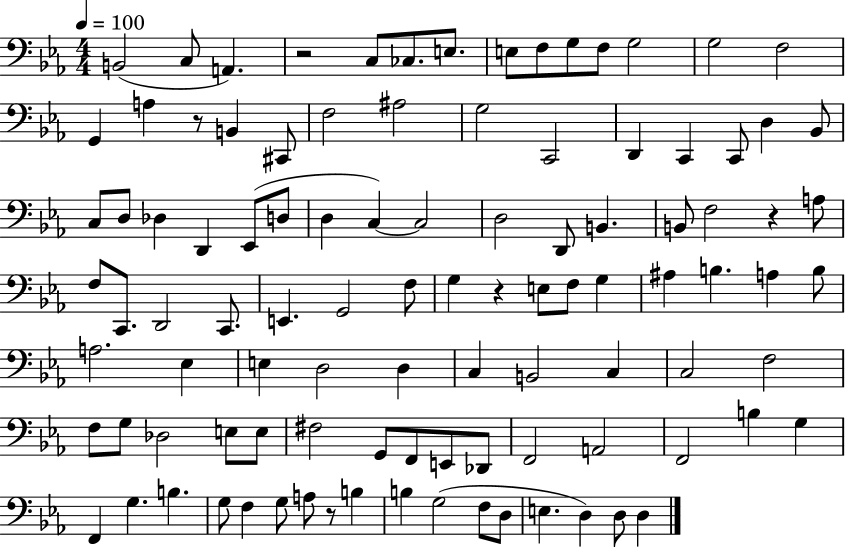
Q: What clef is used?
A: bass